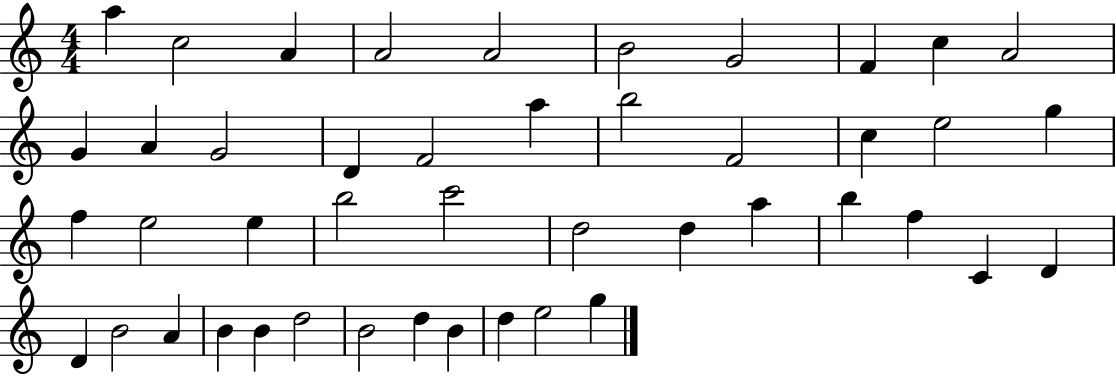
A5/q C5/h A4/q A4/h A4/h B4/h G4/h F4/q C5/q A4/h G4/q A4/q G4/h D4/q F4/h A5/q B5/h F4/h C5/q E5/h G5/q F5/q E5/h E5/q B5/h C6/h D5/h D5/q A5/q B5/q F5/q C4/q D4/q D4/q B4/h A4/q B4/q B4/q D5/h B4/h D5/q B4/q D5/q E5/h G5/q